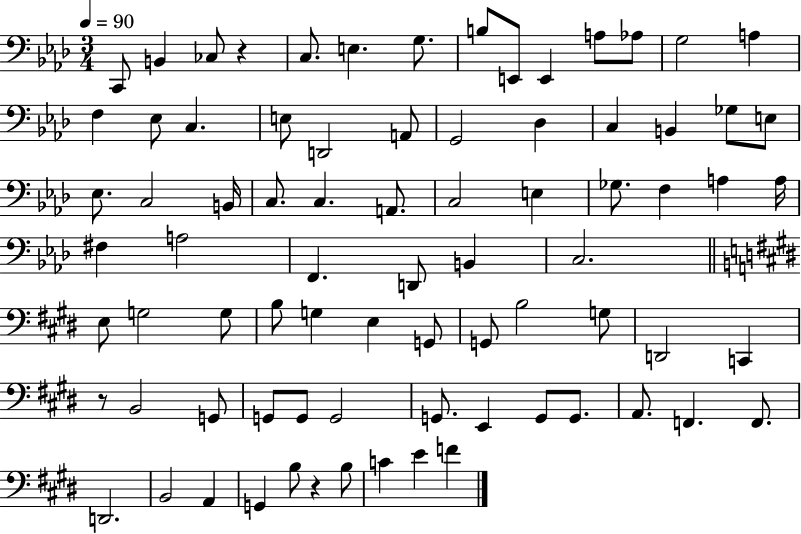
{
  \clef bass
  \numericTimeSignature
  \time 3/4
  \key aes \major
  \tempo 4 = 90
  c,8 b,4 ces8 r4 | c8. e4. g8. | b8 e,8 e,4 a8 aes8 | g2 a4 | \break f4 ees8 c4. | e8 d,2 a,8 | g,2 des4 | c4 b,4 ges8 e8 | \break ees8. c2 b,16 | c8. c4. a,8. | c2 e4 | ges8. f4 a4 a16 | \break fis4 a2 | f,4. d,8 b,4 | c2. | \bar "||" \break \key e \major e8 g2 g8 | b8 g4 e4 g,8 | g,8 b2 g8 | d,2 c,4 | \break r8 b,2 g,8 | g,8 g,8 g,2 | g,8. e,4 g,8 g,8. | a,8. f,4. f,8. | \break d,2. | b,2 a,4 | g,4 b8 r4 b8 | c'4 e'4 f'4 | \break \bar "|."
}